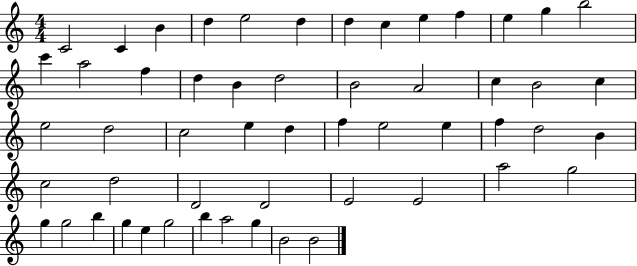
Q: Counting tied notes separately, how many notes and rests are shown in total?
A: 54